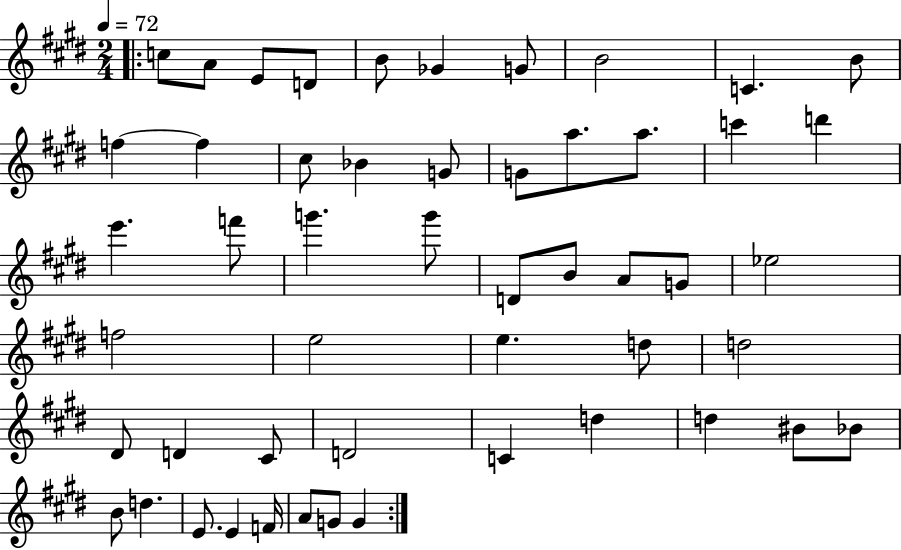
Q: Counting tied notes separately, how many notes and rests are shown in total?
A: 51